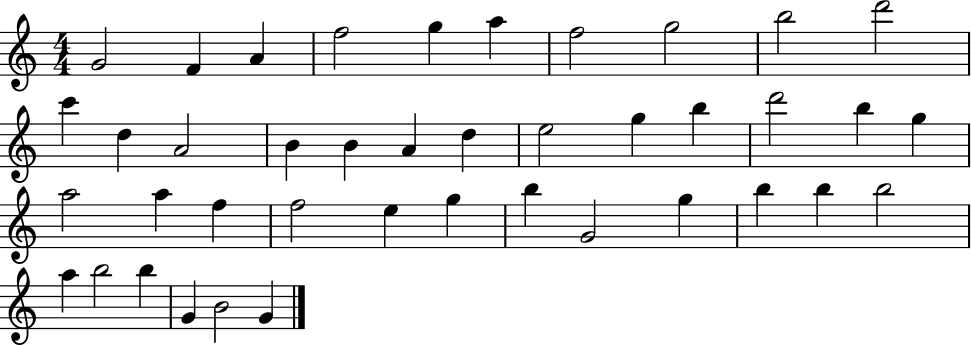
X:1
T:
M:4/4
L:1/8
K:C
G4 F2 A2 | f4 g2 a2 | f4 g4 | b4 d'4 |
c'2 d2 A4 | B2 B2 A2 d2 | e4 g2 b2 | d'4 b2 g2 |
a4 a2 f2 | f4 e2 g2 | b2 G4 g2 | b2 b2 b4 |
a2 b4 b2 | G2 B4 G2 |]